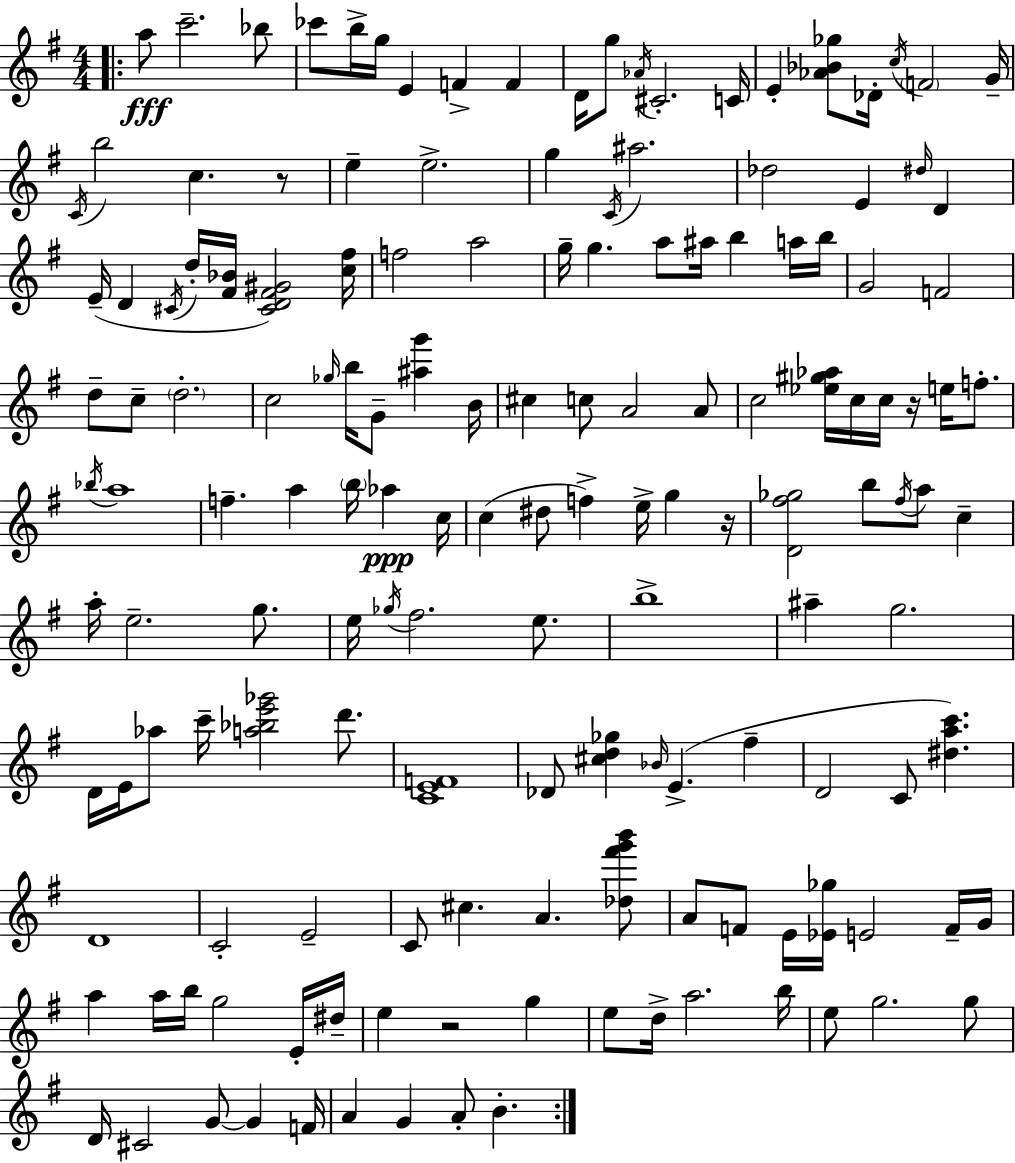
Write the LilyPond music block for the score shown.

{
  \clef treble
  \numericTimeSignature
  \time 4/4
  \key g \major
  \repeat volta 2 { \bar ".|:" a''8\fff c'''2.-- bes''8 | ces'''8 b''16-> g''16 e'4 f'4-> f'4 | d'16 g''8 \acciaccatura { aes'16 } cis'2.-. c'16 | e'4-. <aes' bes' ges''>8 des'16-. \acciaccatura { c''16 } \parenthesize f'2 g'16-- | \break \acciaccatura { c'16 } b''2 c''4. r8 | e''4-- e''2.-> | g''4 \acciaccatura { c'16 } ais''2. | des''2 e'4 \grace { dis''16 } d'4 | \break e'16--( d'4 \acciaccatura { cis'16 } d''16-. <fis' bes'>16 <cis' d' fis' gis'>2) <c'' fis''>16 | f''2 a''2 | g''16-- g''4. a''8 ais''16 b''4 a''16 b''16 | g'2 f'2 | \break d''8-- c''8-- \parenthesize d''2.-. | c''2 \grace { ges''16 } b''16 g'8-- <ais'' g'''>4 b'16 | cis''4 c''8 a'2 a'8 | c''2 <ees'' gis'' aes''>16 c''16 c''16 r16 e''16 f''8.-. | \break \acciaccatura { bes''16 } a''1 | f''4.-- a''4 \parenthesize b''16 aes''4\ppp c''16 | c''4( dis''8 f''4->) e''16-> g''4 r16 | <d' fis'' ges''>2 b''8 \acciaccatura { fis''16 } a''8 c''4-- | \break a''16-. e''2.-- g''8. | e''16 \acciaccatura { ges''16 } fis''2. e''8. | b''1-> | ais''4-- g''2. | \break d'16 e'16 aes''8 c'''16-- <a'' bes'' e''' ges'''>2 d'''8. | <c' e' f'>1 | des'8 <cis'' d'' ges''>4 \grace { bes'16 } e'4.->( fis''4-- | d'2 c'8 <dis'' a'' c'''>4.) | \break d'1 | c'2-. e'2-- | c'8 cis''4. a'4. <des'' fis''' g''' b'''>8 | a'8 f'8 e'16 <ees' ges''>16 e'2 f'16-- g'16 | \break a''4 a''16 b''16 g''2 e'16-. dis''16-- | e''4 r2 g''4 | e''8 d''16-> a''2. b''16 | e''8 g''2. g''8 | \break d'16 cis'2 g'8~ g'4 f'16 | a'4 g'4 a'8-. b'4.-. | }
}